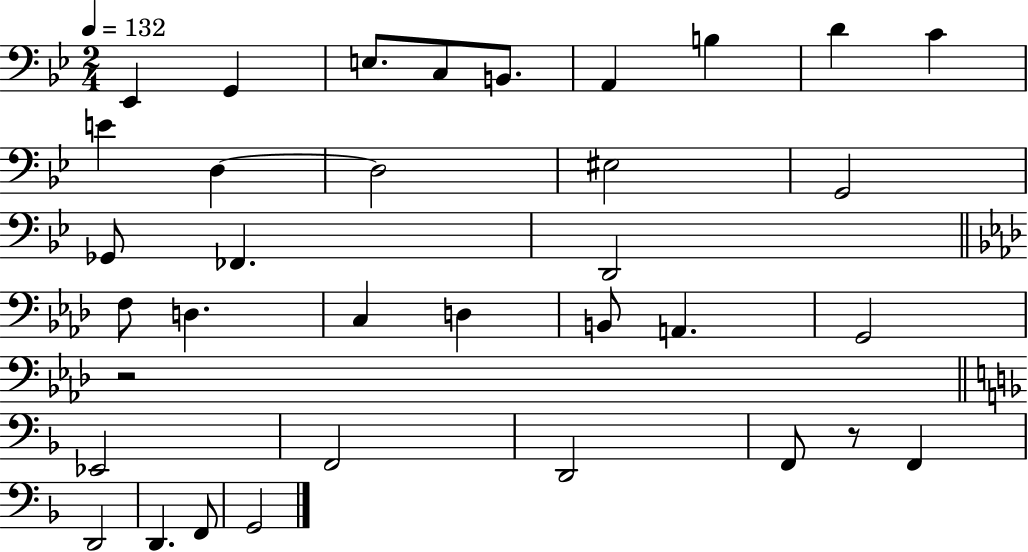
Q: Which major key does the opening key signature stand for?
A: Bb major